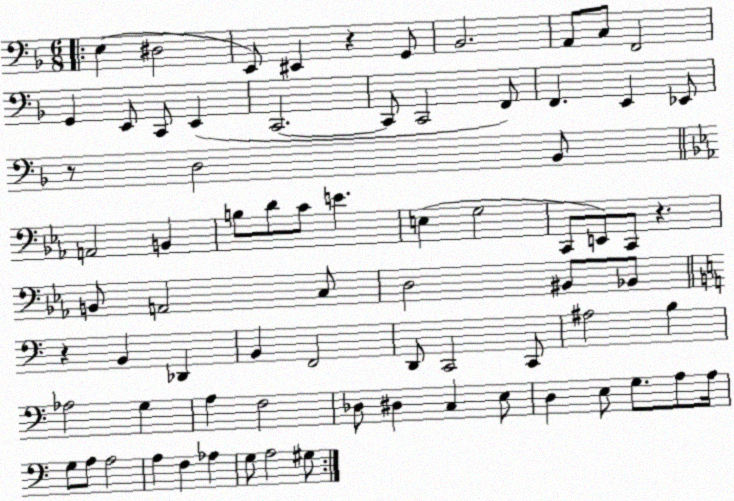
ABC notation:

X:1
T:
M:6/8
L:1/8
K:F clef=bass
|: (E,2 ^D,4 | E,,) ^E,,2 z2 G,, | B,,6 | A,, C, F,,4 |
G,,2 E,, C,, (E,,2 | C,,6- | C,, C,,4 F,,) | F,,3 E,,2 _E,, |
z D,4 B,, ||
K:Cm clef=bass
=A,,4 =B,,2 | =B, D C =E3 | (=E,2 G,4 | C,, =E,,) C,, z3 |
=B,, =A,,4 C, | D,4 ^B,, _B,, ||
K:Am clef=bass
z2 B,,2 _D,,2 | B,,2 F,,4 | D,, C,,4 C,, | ^A,4 B,2 |
_A,4 G,2 | A,2 F,4 | _D, ^D,2 C,2 E, | D,2 E, G,3/2 A, A,/2 |
G, A, A,4 | A,2 F,2 _A,2 | G, A,4 ^G, :|